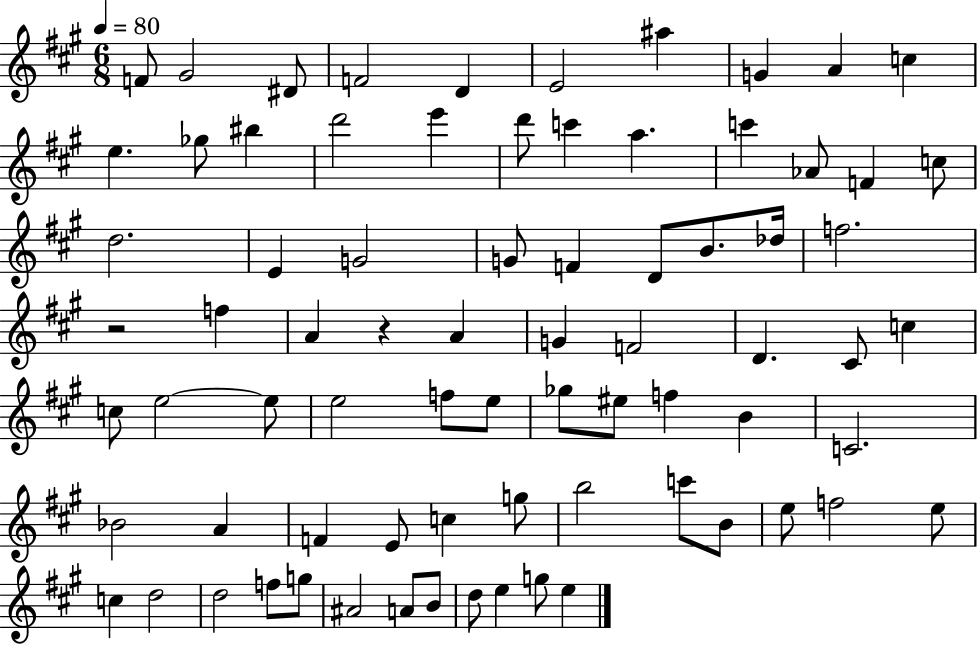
F4/e G#4/h D#4/e F4/h D4/q E4/h A#5/q G4/q A4/q C5/q E5/q. Gb5/e B#5/q D6/h E6/q D6/e C6/q A5/q. C6/q Ab4/e F4/q C5/e D5/h. E4/q G4/h G4/e F4/q D4/e B4/e. Db5/s F5/h. R/h F5/q A4/q R/q A4/q G4/q F4/h D4/q. C#4/e C5/q C5/e E5/h E5/e E5/h F5/e E5/e Gb5/e E#5/e F5/q B4/q C4/h. Bb4/h A4/q F4/q E4/e C5/q G5/e B5/h C6/e B4/e E5/e F5/h E5/e C5/q D5/h D5/h F5/e G5/e A#4/h A4/e B4/e D5/e E5/q G5/e E5/q